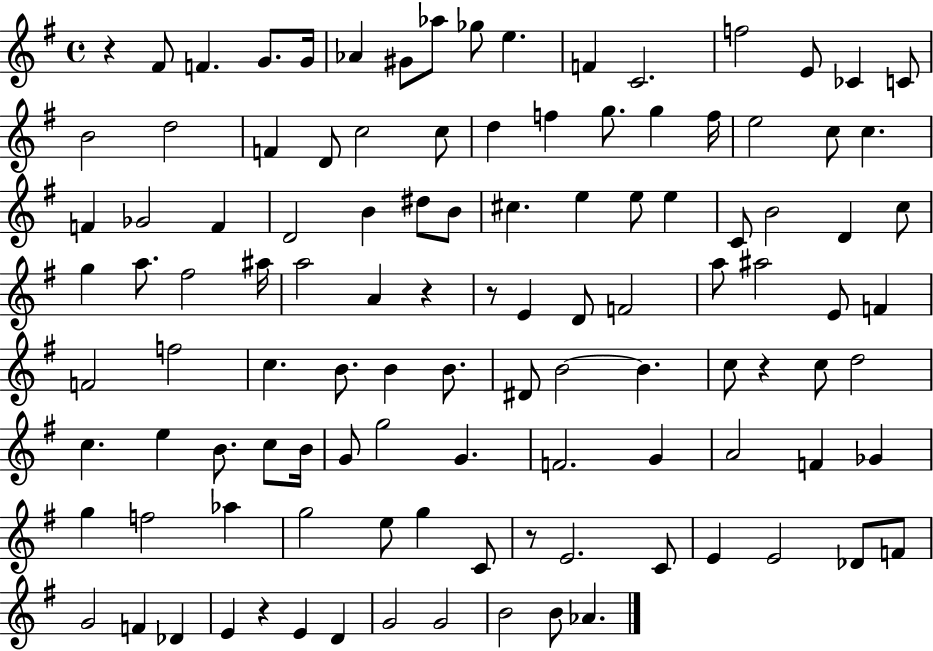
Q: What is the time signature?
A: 4/4